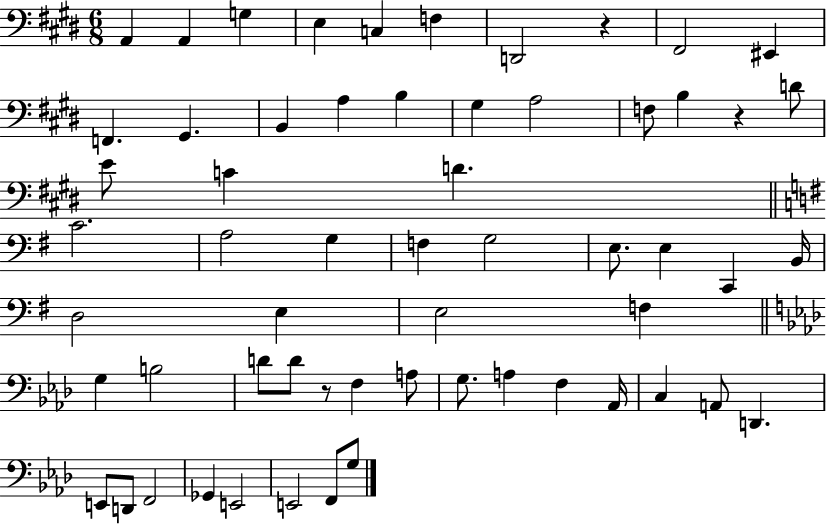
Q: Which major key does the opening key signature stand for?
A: E major